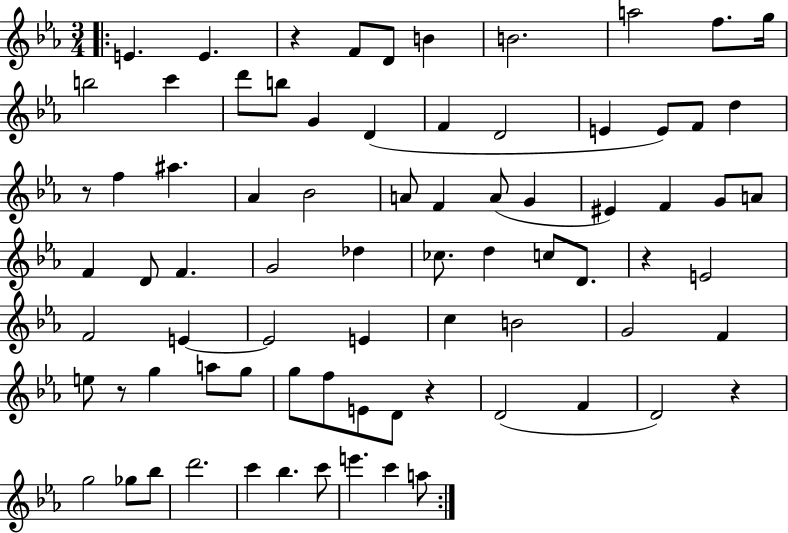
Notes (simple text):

E4/q. E4/q. R/q F4/e D4/e B4/q B4/h. A5/h F5/e. G5/s B5/h C6/q D6/e B5/e G4/q D4/q F4/q D4/h E4/q E4/e F4/e D5/q R/e F5/q A#5/q. Ab4/q Bb4/h A4/e F4/q A4/e G4/q E#4/q F4/q G4/e A4/e F4/q D4/e F4/q. G4/h Db5/q Cb5/e. D5/q C5/e D4/e. R/q E4/h F4/h E4/q E4/h E4/q C5/q B4/h G4/h F4/q E5/e R/e G5/q A5/e G5/e G5/e F5/e E4/e D4/e R/q D4/h F4/q D4/h R/q G5/h Gb5/e Bb5/e D6/h. C6/q Bb5/q. C6/e E6/q. C6/q A5/e